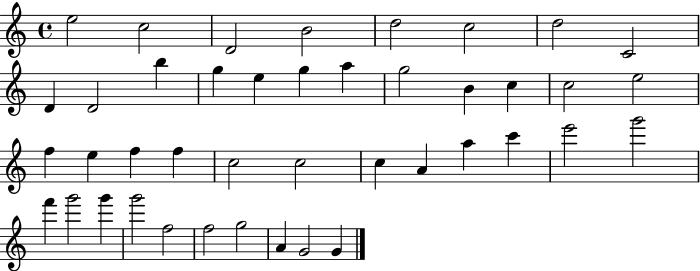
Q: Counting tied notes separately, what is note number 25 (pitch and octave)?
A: C5